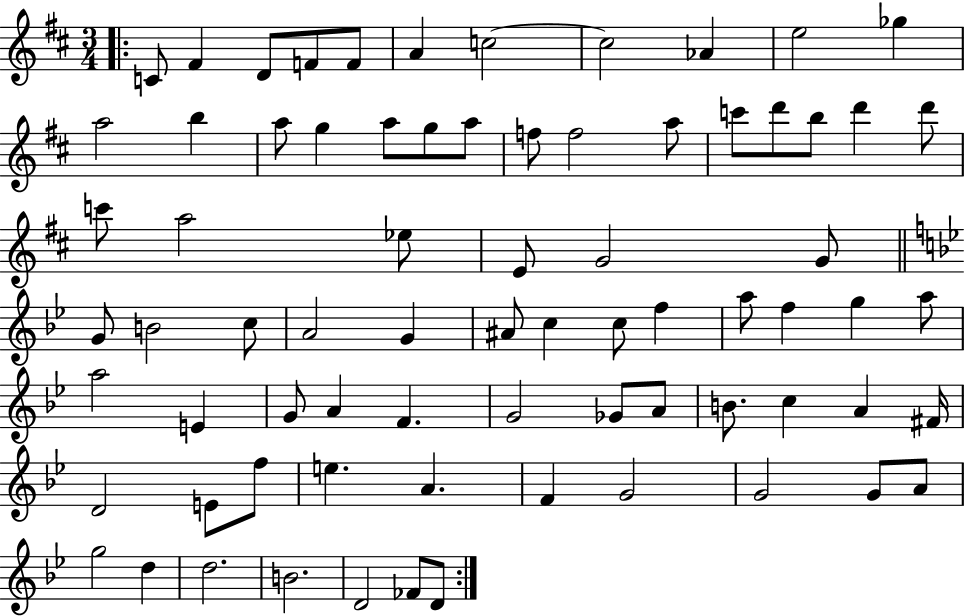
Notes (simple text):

C4/e F#4/q D4/e F4/e F4/e A4/q C5/h C5/h Ab4/q E5/h Gb5/q A5/h B5/q A5/e G5/q A5/e G5/e A5/e F5/e F5/h A5/e C6/e D6/e B5/e D6/q D6/e C6/e A5/h Eb5/e E4/e G4/h G4/e G4/e B4/h C5/e A4/h G4/q A#4/e C5/q C5/e F5/q A5/e F5/q G5/q A5/e A5/h E4/q G4/e A4/q F4/q. G4/h Gb4/e A4/e B4/e. C5/q A4/q F#4/s D4/h E4/e F5/e E5/q. A4/q. F4/q G4/h G4/h G4/e A4/e G5/h D5/q D5/h. B4/h. D4/h Fb4/e D4/e